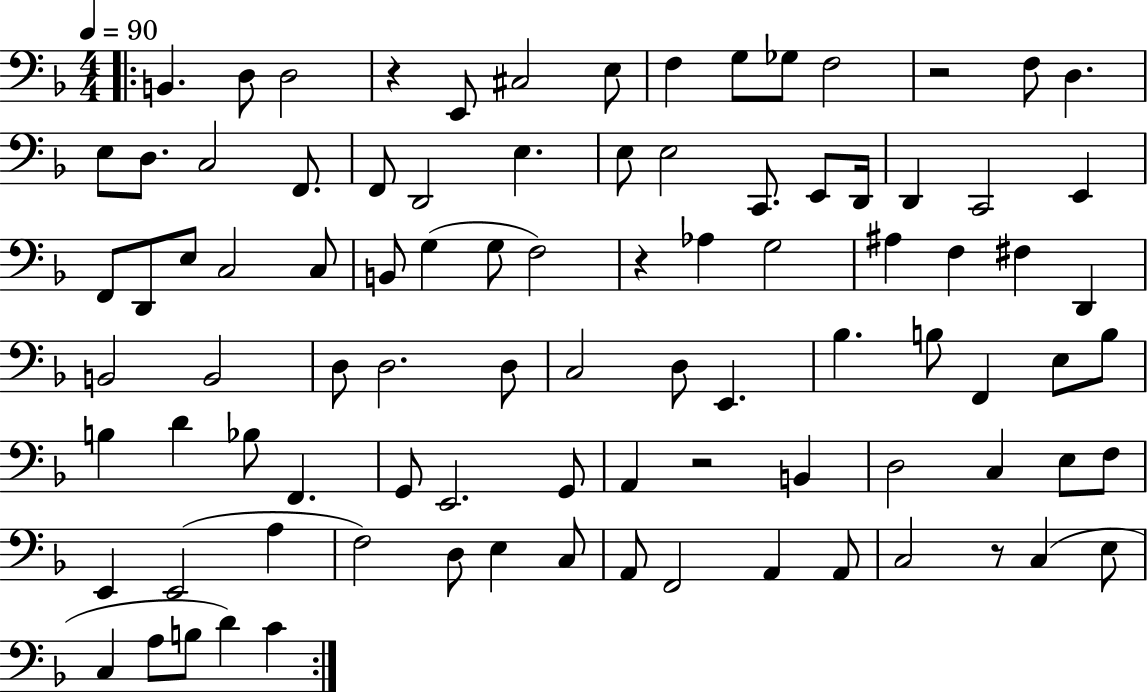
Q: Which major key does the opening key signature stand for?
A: F major